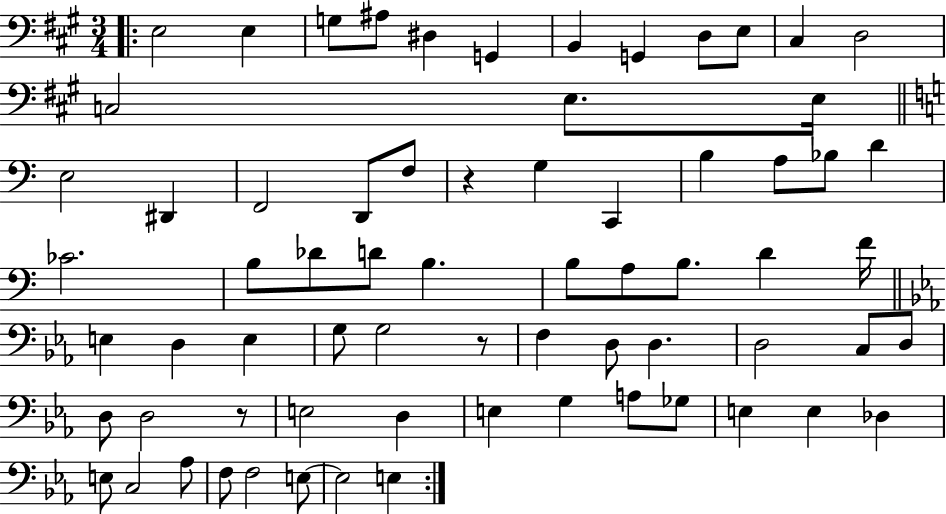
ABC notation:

X:1
T:
M:3/4
L:1/8
K:A clef=bass
|: E,4 E,2 | =G, ^A, ^D,2 =G,,2 | B,,2 =G,,2 D, E, | C,2 D,4 |
=C,4 E,3/2 E,/2 ||
K:C clef=bass
E,4 ^D,,2 | F,,4 D,, F, | z2 G,2 C,,2 | B,2 A, _B, D2 |
_C6 | B, _D =D B,3 | B, A, B,3/2 D2 F/2 ||
K:Cm clef=bass
=E,2 D,2 =E,2 | G, G,4 z | F,2 D, D,3 | D,4 C, D, |
D, D,4 z | =E,4 D,2 | =E,2 G,2 =A, _G, | =E,2 =E,2 _D,2 |
=E, C,4 A, | F, F,4 =E,- | =E,4 =E,2 :|